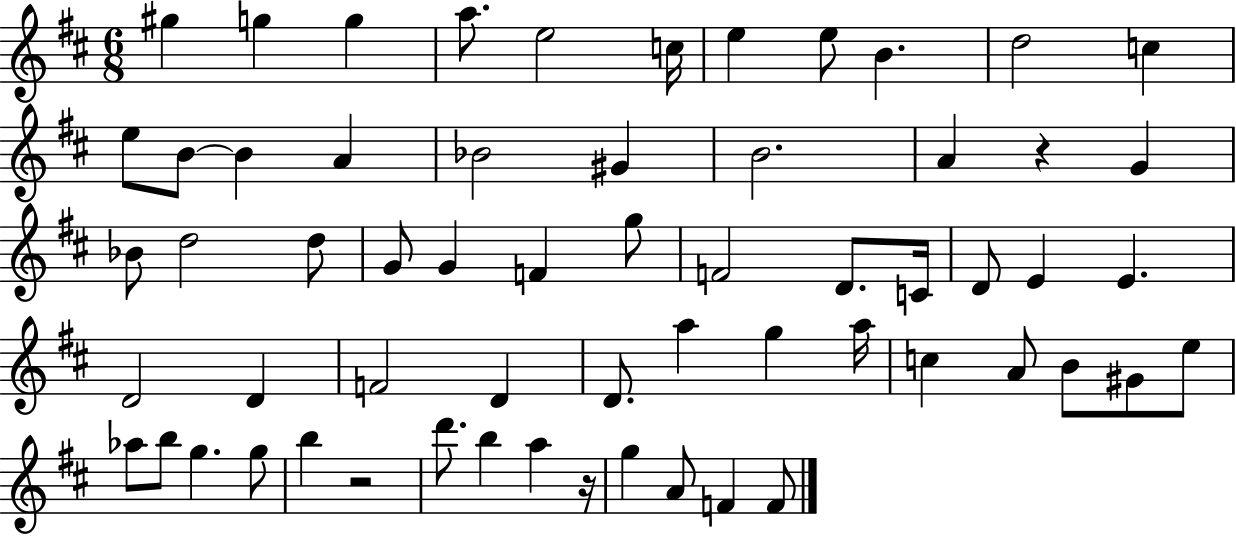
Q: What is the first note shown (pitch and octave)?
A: G#5